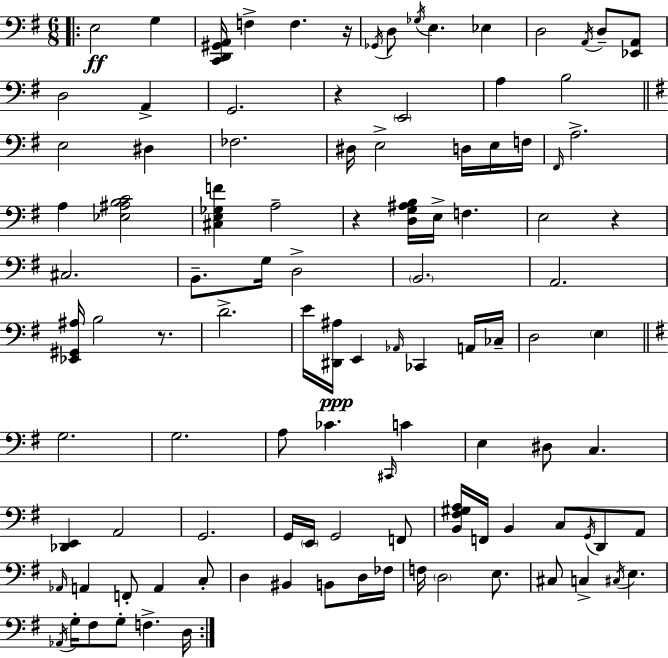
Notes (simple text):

E3/h G3/q [C2,D2,G#2,A2]/s F3/q F3/q. R/s {Gb2/s} D3/e {Gb3/s} E3/q. Eb3/q D3/h {A2/s} D3/e [Eb2,A2]/e D3/h A2/q G2/h. R/q E2/h A3/q B3/h E3/h D#3/q Fb3/h. D#3/s E3/h D3/s E3/s F3/s {F#2/s} A3/h. A3/q [Eb3,A#3,B3,C4]/h [C#3,E3,Gb3,F4]/q A3/h R/q [D3,G3,A#3,B3]/s E3/s F3/q. E3/h R/q C#3/h. B2/e. G3/s D3/h B2/h. A2/h. [Eb2,G#2,A#3]/s B3/h R/e. D4/h. E4/s [D#2,A#3]/s E2/q {Ab2/s} Cb2/q A2/s Cb3/s D3/h E3/q G3/h. G3/h. A3/e Cb4/q. {C#2/s} C4/q E3/q D#3/e C3/q. [Db2,E2]/q A2/h G2/h. G2/s E2/s G2/h F2/e [B2,F#3,G#3,A3]/s F2/s B2/q C3/e {G2/s} D2/e A2/e {Ab2/s} A2/q F2/e A2/q C3/e D3/q B#2/q B2/e D3/s Fb3/s F3/s D3/h E3/e. C#3/e C3/q {C#3/s} E3/q. {Ab2/s} G3/s F#3/e G3/e F3/q. D3/s